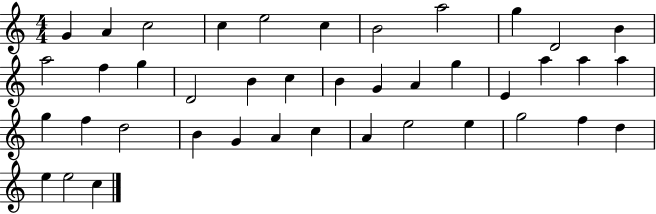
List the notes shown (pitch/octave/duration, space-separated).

G4/q A4/q C5/h C5/q E5/h C5/q B4/h A5/h G5/q D4/h B4/q A5/h F5/q G5/q D4/h B4/q C5/q B4/q G4/q A4/q G5/q E4/q A5/q A5/q A5/q G5/q F5/q D5/h B4/q G4/q A4/q C5/q A4/q E5/h E5/q G5/h F5/q D5/q E5/q E5/h C5/q